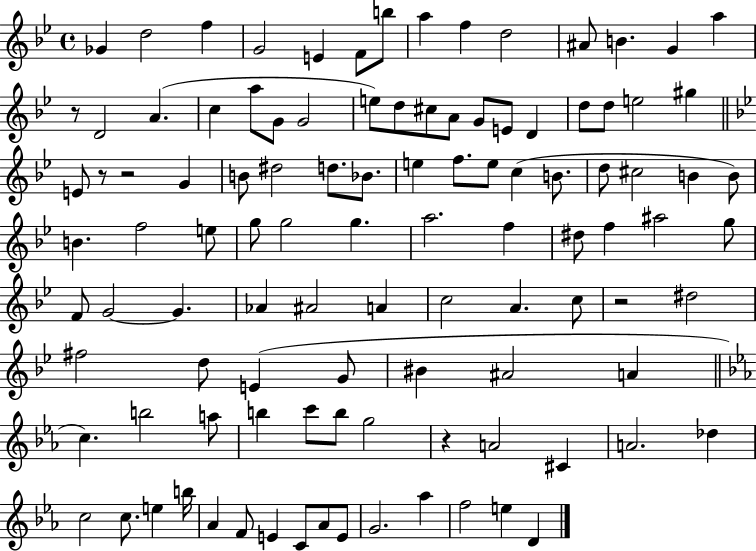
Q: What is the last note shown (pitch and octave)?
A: D4